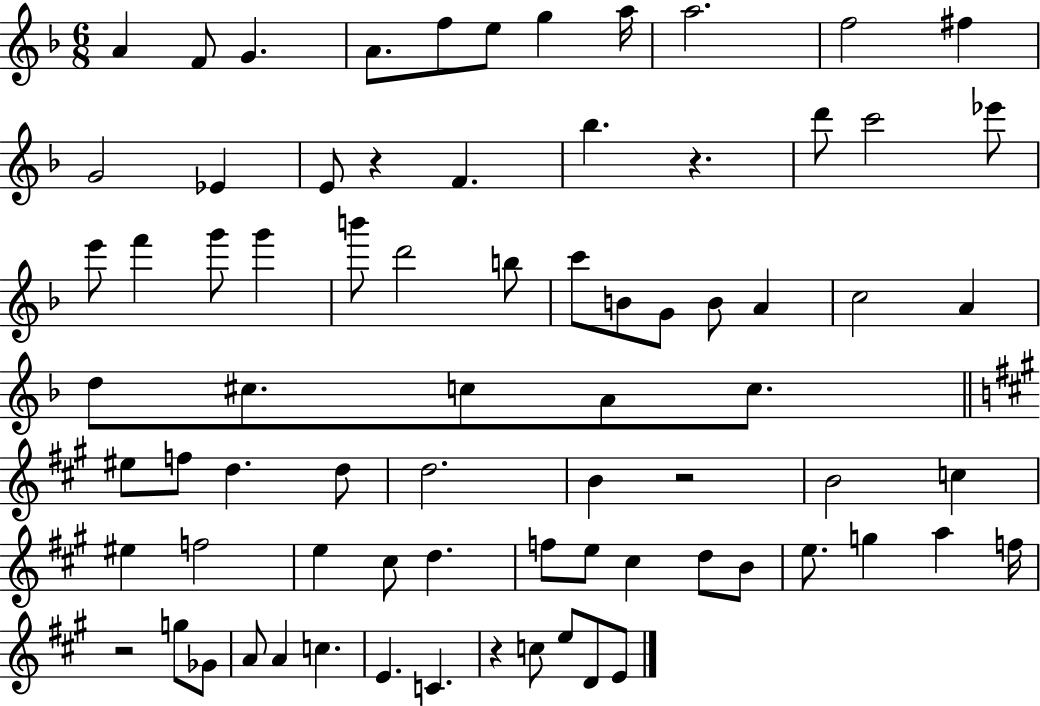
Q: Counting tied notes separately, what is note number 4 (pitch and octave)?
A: A4